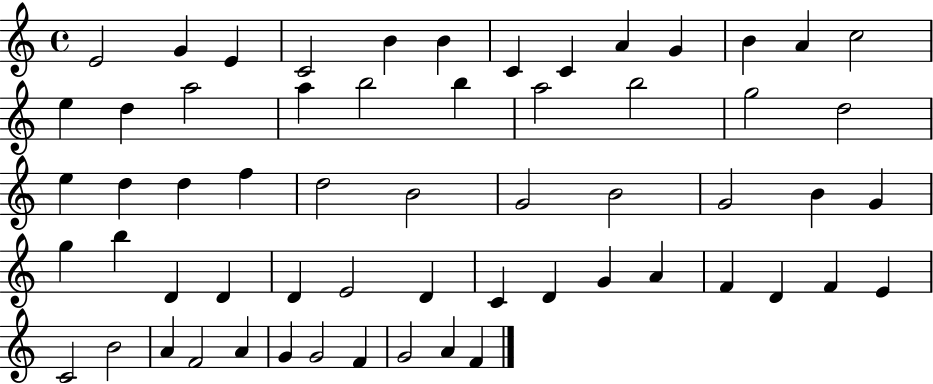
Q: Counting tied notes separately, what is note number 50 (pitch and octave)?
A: C4